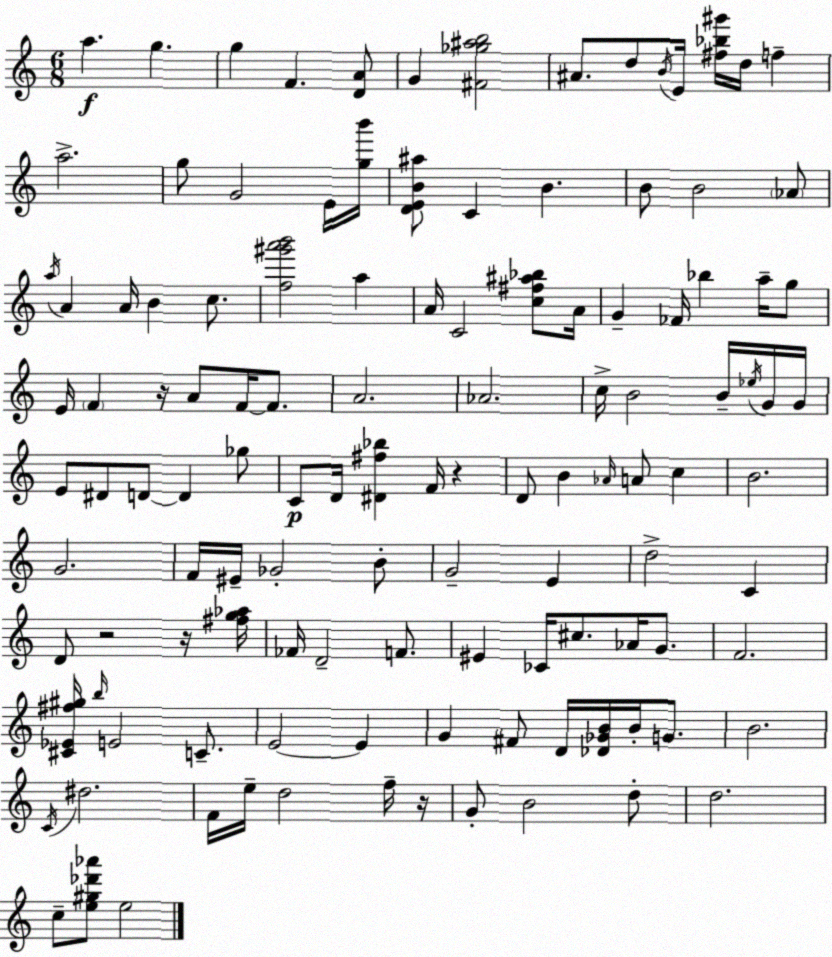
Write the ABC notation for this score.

X:1
T:
M:6/8
L:1/8
K:Am
!f!a3 g3 | g2 F3 [DA] | G2 [^F_g^ab]4 | ^A3/2 d {/B/2} E/2 [^f_b^g']/2 d/2 !tenuto!=f2 |
!accent!a6 | g G4 E/2 [gb']/2 | [DEB^a] C2 B3 | B B4 _A |
{/a/2} A2 A/2 B2 c3/2 | [f^g'a'b']4 a2 | A/2 C4 [c^f^a_b] =A/2 | !tenuto!G2 _F/2 _b2 !tenuto!a/2 g |
E/2 F2 z/2 A F/2- F3/2 | A6 | _A6 | !accent!c/2 B4 !tenuto!B/2 {/_e/2} G/2 G/2 |
E ^D =D- =D2 _g | !p!C D/2 [^D^f_b]2 =F/2 z2 | D B2 {_A/2} =A c2 | B6 |
G6 | F/2 !tenuto!^E/2 ._G4 .B | !tenuto!G4 E2 | !accent!d4 C2 |
D z4 z/2 [^fg_a]/2 | _F/2 !tenuto!D4 =F3/2 | ^E2 _C/2 ^c3/2 _A/2 G3/2 | F6 |
[^C_E^f^g]/2 {b/2} =E4 !tenuto!=C3/2 | E4- E2 | G2 ^F D/2 [_D_GB]/2 .B/2 =G3/2 | B6 |
{/C/2} ^d6 | F/2 !tenuto!e/2 d4 !tenuto!f/2 z/2 | .G B4 .d | d6 |
!tenuto!c [e^g_d'_a'] e4 |]